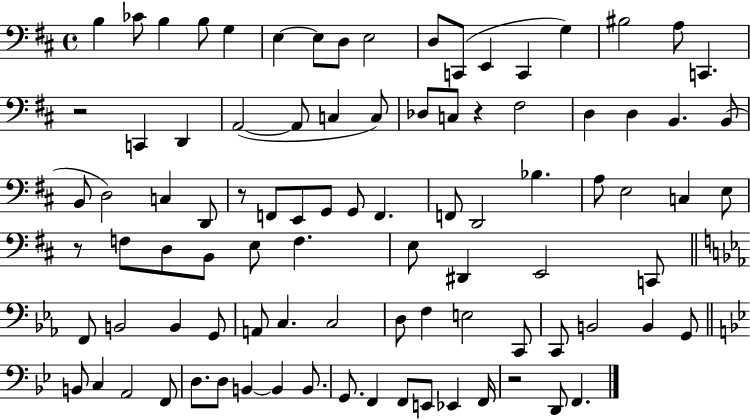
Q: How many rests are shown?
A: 5